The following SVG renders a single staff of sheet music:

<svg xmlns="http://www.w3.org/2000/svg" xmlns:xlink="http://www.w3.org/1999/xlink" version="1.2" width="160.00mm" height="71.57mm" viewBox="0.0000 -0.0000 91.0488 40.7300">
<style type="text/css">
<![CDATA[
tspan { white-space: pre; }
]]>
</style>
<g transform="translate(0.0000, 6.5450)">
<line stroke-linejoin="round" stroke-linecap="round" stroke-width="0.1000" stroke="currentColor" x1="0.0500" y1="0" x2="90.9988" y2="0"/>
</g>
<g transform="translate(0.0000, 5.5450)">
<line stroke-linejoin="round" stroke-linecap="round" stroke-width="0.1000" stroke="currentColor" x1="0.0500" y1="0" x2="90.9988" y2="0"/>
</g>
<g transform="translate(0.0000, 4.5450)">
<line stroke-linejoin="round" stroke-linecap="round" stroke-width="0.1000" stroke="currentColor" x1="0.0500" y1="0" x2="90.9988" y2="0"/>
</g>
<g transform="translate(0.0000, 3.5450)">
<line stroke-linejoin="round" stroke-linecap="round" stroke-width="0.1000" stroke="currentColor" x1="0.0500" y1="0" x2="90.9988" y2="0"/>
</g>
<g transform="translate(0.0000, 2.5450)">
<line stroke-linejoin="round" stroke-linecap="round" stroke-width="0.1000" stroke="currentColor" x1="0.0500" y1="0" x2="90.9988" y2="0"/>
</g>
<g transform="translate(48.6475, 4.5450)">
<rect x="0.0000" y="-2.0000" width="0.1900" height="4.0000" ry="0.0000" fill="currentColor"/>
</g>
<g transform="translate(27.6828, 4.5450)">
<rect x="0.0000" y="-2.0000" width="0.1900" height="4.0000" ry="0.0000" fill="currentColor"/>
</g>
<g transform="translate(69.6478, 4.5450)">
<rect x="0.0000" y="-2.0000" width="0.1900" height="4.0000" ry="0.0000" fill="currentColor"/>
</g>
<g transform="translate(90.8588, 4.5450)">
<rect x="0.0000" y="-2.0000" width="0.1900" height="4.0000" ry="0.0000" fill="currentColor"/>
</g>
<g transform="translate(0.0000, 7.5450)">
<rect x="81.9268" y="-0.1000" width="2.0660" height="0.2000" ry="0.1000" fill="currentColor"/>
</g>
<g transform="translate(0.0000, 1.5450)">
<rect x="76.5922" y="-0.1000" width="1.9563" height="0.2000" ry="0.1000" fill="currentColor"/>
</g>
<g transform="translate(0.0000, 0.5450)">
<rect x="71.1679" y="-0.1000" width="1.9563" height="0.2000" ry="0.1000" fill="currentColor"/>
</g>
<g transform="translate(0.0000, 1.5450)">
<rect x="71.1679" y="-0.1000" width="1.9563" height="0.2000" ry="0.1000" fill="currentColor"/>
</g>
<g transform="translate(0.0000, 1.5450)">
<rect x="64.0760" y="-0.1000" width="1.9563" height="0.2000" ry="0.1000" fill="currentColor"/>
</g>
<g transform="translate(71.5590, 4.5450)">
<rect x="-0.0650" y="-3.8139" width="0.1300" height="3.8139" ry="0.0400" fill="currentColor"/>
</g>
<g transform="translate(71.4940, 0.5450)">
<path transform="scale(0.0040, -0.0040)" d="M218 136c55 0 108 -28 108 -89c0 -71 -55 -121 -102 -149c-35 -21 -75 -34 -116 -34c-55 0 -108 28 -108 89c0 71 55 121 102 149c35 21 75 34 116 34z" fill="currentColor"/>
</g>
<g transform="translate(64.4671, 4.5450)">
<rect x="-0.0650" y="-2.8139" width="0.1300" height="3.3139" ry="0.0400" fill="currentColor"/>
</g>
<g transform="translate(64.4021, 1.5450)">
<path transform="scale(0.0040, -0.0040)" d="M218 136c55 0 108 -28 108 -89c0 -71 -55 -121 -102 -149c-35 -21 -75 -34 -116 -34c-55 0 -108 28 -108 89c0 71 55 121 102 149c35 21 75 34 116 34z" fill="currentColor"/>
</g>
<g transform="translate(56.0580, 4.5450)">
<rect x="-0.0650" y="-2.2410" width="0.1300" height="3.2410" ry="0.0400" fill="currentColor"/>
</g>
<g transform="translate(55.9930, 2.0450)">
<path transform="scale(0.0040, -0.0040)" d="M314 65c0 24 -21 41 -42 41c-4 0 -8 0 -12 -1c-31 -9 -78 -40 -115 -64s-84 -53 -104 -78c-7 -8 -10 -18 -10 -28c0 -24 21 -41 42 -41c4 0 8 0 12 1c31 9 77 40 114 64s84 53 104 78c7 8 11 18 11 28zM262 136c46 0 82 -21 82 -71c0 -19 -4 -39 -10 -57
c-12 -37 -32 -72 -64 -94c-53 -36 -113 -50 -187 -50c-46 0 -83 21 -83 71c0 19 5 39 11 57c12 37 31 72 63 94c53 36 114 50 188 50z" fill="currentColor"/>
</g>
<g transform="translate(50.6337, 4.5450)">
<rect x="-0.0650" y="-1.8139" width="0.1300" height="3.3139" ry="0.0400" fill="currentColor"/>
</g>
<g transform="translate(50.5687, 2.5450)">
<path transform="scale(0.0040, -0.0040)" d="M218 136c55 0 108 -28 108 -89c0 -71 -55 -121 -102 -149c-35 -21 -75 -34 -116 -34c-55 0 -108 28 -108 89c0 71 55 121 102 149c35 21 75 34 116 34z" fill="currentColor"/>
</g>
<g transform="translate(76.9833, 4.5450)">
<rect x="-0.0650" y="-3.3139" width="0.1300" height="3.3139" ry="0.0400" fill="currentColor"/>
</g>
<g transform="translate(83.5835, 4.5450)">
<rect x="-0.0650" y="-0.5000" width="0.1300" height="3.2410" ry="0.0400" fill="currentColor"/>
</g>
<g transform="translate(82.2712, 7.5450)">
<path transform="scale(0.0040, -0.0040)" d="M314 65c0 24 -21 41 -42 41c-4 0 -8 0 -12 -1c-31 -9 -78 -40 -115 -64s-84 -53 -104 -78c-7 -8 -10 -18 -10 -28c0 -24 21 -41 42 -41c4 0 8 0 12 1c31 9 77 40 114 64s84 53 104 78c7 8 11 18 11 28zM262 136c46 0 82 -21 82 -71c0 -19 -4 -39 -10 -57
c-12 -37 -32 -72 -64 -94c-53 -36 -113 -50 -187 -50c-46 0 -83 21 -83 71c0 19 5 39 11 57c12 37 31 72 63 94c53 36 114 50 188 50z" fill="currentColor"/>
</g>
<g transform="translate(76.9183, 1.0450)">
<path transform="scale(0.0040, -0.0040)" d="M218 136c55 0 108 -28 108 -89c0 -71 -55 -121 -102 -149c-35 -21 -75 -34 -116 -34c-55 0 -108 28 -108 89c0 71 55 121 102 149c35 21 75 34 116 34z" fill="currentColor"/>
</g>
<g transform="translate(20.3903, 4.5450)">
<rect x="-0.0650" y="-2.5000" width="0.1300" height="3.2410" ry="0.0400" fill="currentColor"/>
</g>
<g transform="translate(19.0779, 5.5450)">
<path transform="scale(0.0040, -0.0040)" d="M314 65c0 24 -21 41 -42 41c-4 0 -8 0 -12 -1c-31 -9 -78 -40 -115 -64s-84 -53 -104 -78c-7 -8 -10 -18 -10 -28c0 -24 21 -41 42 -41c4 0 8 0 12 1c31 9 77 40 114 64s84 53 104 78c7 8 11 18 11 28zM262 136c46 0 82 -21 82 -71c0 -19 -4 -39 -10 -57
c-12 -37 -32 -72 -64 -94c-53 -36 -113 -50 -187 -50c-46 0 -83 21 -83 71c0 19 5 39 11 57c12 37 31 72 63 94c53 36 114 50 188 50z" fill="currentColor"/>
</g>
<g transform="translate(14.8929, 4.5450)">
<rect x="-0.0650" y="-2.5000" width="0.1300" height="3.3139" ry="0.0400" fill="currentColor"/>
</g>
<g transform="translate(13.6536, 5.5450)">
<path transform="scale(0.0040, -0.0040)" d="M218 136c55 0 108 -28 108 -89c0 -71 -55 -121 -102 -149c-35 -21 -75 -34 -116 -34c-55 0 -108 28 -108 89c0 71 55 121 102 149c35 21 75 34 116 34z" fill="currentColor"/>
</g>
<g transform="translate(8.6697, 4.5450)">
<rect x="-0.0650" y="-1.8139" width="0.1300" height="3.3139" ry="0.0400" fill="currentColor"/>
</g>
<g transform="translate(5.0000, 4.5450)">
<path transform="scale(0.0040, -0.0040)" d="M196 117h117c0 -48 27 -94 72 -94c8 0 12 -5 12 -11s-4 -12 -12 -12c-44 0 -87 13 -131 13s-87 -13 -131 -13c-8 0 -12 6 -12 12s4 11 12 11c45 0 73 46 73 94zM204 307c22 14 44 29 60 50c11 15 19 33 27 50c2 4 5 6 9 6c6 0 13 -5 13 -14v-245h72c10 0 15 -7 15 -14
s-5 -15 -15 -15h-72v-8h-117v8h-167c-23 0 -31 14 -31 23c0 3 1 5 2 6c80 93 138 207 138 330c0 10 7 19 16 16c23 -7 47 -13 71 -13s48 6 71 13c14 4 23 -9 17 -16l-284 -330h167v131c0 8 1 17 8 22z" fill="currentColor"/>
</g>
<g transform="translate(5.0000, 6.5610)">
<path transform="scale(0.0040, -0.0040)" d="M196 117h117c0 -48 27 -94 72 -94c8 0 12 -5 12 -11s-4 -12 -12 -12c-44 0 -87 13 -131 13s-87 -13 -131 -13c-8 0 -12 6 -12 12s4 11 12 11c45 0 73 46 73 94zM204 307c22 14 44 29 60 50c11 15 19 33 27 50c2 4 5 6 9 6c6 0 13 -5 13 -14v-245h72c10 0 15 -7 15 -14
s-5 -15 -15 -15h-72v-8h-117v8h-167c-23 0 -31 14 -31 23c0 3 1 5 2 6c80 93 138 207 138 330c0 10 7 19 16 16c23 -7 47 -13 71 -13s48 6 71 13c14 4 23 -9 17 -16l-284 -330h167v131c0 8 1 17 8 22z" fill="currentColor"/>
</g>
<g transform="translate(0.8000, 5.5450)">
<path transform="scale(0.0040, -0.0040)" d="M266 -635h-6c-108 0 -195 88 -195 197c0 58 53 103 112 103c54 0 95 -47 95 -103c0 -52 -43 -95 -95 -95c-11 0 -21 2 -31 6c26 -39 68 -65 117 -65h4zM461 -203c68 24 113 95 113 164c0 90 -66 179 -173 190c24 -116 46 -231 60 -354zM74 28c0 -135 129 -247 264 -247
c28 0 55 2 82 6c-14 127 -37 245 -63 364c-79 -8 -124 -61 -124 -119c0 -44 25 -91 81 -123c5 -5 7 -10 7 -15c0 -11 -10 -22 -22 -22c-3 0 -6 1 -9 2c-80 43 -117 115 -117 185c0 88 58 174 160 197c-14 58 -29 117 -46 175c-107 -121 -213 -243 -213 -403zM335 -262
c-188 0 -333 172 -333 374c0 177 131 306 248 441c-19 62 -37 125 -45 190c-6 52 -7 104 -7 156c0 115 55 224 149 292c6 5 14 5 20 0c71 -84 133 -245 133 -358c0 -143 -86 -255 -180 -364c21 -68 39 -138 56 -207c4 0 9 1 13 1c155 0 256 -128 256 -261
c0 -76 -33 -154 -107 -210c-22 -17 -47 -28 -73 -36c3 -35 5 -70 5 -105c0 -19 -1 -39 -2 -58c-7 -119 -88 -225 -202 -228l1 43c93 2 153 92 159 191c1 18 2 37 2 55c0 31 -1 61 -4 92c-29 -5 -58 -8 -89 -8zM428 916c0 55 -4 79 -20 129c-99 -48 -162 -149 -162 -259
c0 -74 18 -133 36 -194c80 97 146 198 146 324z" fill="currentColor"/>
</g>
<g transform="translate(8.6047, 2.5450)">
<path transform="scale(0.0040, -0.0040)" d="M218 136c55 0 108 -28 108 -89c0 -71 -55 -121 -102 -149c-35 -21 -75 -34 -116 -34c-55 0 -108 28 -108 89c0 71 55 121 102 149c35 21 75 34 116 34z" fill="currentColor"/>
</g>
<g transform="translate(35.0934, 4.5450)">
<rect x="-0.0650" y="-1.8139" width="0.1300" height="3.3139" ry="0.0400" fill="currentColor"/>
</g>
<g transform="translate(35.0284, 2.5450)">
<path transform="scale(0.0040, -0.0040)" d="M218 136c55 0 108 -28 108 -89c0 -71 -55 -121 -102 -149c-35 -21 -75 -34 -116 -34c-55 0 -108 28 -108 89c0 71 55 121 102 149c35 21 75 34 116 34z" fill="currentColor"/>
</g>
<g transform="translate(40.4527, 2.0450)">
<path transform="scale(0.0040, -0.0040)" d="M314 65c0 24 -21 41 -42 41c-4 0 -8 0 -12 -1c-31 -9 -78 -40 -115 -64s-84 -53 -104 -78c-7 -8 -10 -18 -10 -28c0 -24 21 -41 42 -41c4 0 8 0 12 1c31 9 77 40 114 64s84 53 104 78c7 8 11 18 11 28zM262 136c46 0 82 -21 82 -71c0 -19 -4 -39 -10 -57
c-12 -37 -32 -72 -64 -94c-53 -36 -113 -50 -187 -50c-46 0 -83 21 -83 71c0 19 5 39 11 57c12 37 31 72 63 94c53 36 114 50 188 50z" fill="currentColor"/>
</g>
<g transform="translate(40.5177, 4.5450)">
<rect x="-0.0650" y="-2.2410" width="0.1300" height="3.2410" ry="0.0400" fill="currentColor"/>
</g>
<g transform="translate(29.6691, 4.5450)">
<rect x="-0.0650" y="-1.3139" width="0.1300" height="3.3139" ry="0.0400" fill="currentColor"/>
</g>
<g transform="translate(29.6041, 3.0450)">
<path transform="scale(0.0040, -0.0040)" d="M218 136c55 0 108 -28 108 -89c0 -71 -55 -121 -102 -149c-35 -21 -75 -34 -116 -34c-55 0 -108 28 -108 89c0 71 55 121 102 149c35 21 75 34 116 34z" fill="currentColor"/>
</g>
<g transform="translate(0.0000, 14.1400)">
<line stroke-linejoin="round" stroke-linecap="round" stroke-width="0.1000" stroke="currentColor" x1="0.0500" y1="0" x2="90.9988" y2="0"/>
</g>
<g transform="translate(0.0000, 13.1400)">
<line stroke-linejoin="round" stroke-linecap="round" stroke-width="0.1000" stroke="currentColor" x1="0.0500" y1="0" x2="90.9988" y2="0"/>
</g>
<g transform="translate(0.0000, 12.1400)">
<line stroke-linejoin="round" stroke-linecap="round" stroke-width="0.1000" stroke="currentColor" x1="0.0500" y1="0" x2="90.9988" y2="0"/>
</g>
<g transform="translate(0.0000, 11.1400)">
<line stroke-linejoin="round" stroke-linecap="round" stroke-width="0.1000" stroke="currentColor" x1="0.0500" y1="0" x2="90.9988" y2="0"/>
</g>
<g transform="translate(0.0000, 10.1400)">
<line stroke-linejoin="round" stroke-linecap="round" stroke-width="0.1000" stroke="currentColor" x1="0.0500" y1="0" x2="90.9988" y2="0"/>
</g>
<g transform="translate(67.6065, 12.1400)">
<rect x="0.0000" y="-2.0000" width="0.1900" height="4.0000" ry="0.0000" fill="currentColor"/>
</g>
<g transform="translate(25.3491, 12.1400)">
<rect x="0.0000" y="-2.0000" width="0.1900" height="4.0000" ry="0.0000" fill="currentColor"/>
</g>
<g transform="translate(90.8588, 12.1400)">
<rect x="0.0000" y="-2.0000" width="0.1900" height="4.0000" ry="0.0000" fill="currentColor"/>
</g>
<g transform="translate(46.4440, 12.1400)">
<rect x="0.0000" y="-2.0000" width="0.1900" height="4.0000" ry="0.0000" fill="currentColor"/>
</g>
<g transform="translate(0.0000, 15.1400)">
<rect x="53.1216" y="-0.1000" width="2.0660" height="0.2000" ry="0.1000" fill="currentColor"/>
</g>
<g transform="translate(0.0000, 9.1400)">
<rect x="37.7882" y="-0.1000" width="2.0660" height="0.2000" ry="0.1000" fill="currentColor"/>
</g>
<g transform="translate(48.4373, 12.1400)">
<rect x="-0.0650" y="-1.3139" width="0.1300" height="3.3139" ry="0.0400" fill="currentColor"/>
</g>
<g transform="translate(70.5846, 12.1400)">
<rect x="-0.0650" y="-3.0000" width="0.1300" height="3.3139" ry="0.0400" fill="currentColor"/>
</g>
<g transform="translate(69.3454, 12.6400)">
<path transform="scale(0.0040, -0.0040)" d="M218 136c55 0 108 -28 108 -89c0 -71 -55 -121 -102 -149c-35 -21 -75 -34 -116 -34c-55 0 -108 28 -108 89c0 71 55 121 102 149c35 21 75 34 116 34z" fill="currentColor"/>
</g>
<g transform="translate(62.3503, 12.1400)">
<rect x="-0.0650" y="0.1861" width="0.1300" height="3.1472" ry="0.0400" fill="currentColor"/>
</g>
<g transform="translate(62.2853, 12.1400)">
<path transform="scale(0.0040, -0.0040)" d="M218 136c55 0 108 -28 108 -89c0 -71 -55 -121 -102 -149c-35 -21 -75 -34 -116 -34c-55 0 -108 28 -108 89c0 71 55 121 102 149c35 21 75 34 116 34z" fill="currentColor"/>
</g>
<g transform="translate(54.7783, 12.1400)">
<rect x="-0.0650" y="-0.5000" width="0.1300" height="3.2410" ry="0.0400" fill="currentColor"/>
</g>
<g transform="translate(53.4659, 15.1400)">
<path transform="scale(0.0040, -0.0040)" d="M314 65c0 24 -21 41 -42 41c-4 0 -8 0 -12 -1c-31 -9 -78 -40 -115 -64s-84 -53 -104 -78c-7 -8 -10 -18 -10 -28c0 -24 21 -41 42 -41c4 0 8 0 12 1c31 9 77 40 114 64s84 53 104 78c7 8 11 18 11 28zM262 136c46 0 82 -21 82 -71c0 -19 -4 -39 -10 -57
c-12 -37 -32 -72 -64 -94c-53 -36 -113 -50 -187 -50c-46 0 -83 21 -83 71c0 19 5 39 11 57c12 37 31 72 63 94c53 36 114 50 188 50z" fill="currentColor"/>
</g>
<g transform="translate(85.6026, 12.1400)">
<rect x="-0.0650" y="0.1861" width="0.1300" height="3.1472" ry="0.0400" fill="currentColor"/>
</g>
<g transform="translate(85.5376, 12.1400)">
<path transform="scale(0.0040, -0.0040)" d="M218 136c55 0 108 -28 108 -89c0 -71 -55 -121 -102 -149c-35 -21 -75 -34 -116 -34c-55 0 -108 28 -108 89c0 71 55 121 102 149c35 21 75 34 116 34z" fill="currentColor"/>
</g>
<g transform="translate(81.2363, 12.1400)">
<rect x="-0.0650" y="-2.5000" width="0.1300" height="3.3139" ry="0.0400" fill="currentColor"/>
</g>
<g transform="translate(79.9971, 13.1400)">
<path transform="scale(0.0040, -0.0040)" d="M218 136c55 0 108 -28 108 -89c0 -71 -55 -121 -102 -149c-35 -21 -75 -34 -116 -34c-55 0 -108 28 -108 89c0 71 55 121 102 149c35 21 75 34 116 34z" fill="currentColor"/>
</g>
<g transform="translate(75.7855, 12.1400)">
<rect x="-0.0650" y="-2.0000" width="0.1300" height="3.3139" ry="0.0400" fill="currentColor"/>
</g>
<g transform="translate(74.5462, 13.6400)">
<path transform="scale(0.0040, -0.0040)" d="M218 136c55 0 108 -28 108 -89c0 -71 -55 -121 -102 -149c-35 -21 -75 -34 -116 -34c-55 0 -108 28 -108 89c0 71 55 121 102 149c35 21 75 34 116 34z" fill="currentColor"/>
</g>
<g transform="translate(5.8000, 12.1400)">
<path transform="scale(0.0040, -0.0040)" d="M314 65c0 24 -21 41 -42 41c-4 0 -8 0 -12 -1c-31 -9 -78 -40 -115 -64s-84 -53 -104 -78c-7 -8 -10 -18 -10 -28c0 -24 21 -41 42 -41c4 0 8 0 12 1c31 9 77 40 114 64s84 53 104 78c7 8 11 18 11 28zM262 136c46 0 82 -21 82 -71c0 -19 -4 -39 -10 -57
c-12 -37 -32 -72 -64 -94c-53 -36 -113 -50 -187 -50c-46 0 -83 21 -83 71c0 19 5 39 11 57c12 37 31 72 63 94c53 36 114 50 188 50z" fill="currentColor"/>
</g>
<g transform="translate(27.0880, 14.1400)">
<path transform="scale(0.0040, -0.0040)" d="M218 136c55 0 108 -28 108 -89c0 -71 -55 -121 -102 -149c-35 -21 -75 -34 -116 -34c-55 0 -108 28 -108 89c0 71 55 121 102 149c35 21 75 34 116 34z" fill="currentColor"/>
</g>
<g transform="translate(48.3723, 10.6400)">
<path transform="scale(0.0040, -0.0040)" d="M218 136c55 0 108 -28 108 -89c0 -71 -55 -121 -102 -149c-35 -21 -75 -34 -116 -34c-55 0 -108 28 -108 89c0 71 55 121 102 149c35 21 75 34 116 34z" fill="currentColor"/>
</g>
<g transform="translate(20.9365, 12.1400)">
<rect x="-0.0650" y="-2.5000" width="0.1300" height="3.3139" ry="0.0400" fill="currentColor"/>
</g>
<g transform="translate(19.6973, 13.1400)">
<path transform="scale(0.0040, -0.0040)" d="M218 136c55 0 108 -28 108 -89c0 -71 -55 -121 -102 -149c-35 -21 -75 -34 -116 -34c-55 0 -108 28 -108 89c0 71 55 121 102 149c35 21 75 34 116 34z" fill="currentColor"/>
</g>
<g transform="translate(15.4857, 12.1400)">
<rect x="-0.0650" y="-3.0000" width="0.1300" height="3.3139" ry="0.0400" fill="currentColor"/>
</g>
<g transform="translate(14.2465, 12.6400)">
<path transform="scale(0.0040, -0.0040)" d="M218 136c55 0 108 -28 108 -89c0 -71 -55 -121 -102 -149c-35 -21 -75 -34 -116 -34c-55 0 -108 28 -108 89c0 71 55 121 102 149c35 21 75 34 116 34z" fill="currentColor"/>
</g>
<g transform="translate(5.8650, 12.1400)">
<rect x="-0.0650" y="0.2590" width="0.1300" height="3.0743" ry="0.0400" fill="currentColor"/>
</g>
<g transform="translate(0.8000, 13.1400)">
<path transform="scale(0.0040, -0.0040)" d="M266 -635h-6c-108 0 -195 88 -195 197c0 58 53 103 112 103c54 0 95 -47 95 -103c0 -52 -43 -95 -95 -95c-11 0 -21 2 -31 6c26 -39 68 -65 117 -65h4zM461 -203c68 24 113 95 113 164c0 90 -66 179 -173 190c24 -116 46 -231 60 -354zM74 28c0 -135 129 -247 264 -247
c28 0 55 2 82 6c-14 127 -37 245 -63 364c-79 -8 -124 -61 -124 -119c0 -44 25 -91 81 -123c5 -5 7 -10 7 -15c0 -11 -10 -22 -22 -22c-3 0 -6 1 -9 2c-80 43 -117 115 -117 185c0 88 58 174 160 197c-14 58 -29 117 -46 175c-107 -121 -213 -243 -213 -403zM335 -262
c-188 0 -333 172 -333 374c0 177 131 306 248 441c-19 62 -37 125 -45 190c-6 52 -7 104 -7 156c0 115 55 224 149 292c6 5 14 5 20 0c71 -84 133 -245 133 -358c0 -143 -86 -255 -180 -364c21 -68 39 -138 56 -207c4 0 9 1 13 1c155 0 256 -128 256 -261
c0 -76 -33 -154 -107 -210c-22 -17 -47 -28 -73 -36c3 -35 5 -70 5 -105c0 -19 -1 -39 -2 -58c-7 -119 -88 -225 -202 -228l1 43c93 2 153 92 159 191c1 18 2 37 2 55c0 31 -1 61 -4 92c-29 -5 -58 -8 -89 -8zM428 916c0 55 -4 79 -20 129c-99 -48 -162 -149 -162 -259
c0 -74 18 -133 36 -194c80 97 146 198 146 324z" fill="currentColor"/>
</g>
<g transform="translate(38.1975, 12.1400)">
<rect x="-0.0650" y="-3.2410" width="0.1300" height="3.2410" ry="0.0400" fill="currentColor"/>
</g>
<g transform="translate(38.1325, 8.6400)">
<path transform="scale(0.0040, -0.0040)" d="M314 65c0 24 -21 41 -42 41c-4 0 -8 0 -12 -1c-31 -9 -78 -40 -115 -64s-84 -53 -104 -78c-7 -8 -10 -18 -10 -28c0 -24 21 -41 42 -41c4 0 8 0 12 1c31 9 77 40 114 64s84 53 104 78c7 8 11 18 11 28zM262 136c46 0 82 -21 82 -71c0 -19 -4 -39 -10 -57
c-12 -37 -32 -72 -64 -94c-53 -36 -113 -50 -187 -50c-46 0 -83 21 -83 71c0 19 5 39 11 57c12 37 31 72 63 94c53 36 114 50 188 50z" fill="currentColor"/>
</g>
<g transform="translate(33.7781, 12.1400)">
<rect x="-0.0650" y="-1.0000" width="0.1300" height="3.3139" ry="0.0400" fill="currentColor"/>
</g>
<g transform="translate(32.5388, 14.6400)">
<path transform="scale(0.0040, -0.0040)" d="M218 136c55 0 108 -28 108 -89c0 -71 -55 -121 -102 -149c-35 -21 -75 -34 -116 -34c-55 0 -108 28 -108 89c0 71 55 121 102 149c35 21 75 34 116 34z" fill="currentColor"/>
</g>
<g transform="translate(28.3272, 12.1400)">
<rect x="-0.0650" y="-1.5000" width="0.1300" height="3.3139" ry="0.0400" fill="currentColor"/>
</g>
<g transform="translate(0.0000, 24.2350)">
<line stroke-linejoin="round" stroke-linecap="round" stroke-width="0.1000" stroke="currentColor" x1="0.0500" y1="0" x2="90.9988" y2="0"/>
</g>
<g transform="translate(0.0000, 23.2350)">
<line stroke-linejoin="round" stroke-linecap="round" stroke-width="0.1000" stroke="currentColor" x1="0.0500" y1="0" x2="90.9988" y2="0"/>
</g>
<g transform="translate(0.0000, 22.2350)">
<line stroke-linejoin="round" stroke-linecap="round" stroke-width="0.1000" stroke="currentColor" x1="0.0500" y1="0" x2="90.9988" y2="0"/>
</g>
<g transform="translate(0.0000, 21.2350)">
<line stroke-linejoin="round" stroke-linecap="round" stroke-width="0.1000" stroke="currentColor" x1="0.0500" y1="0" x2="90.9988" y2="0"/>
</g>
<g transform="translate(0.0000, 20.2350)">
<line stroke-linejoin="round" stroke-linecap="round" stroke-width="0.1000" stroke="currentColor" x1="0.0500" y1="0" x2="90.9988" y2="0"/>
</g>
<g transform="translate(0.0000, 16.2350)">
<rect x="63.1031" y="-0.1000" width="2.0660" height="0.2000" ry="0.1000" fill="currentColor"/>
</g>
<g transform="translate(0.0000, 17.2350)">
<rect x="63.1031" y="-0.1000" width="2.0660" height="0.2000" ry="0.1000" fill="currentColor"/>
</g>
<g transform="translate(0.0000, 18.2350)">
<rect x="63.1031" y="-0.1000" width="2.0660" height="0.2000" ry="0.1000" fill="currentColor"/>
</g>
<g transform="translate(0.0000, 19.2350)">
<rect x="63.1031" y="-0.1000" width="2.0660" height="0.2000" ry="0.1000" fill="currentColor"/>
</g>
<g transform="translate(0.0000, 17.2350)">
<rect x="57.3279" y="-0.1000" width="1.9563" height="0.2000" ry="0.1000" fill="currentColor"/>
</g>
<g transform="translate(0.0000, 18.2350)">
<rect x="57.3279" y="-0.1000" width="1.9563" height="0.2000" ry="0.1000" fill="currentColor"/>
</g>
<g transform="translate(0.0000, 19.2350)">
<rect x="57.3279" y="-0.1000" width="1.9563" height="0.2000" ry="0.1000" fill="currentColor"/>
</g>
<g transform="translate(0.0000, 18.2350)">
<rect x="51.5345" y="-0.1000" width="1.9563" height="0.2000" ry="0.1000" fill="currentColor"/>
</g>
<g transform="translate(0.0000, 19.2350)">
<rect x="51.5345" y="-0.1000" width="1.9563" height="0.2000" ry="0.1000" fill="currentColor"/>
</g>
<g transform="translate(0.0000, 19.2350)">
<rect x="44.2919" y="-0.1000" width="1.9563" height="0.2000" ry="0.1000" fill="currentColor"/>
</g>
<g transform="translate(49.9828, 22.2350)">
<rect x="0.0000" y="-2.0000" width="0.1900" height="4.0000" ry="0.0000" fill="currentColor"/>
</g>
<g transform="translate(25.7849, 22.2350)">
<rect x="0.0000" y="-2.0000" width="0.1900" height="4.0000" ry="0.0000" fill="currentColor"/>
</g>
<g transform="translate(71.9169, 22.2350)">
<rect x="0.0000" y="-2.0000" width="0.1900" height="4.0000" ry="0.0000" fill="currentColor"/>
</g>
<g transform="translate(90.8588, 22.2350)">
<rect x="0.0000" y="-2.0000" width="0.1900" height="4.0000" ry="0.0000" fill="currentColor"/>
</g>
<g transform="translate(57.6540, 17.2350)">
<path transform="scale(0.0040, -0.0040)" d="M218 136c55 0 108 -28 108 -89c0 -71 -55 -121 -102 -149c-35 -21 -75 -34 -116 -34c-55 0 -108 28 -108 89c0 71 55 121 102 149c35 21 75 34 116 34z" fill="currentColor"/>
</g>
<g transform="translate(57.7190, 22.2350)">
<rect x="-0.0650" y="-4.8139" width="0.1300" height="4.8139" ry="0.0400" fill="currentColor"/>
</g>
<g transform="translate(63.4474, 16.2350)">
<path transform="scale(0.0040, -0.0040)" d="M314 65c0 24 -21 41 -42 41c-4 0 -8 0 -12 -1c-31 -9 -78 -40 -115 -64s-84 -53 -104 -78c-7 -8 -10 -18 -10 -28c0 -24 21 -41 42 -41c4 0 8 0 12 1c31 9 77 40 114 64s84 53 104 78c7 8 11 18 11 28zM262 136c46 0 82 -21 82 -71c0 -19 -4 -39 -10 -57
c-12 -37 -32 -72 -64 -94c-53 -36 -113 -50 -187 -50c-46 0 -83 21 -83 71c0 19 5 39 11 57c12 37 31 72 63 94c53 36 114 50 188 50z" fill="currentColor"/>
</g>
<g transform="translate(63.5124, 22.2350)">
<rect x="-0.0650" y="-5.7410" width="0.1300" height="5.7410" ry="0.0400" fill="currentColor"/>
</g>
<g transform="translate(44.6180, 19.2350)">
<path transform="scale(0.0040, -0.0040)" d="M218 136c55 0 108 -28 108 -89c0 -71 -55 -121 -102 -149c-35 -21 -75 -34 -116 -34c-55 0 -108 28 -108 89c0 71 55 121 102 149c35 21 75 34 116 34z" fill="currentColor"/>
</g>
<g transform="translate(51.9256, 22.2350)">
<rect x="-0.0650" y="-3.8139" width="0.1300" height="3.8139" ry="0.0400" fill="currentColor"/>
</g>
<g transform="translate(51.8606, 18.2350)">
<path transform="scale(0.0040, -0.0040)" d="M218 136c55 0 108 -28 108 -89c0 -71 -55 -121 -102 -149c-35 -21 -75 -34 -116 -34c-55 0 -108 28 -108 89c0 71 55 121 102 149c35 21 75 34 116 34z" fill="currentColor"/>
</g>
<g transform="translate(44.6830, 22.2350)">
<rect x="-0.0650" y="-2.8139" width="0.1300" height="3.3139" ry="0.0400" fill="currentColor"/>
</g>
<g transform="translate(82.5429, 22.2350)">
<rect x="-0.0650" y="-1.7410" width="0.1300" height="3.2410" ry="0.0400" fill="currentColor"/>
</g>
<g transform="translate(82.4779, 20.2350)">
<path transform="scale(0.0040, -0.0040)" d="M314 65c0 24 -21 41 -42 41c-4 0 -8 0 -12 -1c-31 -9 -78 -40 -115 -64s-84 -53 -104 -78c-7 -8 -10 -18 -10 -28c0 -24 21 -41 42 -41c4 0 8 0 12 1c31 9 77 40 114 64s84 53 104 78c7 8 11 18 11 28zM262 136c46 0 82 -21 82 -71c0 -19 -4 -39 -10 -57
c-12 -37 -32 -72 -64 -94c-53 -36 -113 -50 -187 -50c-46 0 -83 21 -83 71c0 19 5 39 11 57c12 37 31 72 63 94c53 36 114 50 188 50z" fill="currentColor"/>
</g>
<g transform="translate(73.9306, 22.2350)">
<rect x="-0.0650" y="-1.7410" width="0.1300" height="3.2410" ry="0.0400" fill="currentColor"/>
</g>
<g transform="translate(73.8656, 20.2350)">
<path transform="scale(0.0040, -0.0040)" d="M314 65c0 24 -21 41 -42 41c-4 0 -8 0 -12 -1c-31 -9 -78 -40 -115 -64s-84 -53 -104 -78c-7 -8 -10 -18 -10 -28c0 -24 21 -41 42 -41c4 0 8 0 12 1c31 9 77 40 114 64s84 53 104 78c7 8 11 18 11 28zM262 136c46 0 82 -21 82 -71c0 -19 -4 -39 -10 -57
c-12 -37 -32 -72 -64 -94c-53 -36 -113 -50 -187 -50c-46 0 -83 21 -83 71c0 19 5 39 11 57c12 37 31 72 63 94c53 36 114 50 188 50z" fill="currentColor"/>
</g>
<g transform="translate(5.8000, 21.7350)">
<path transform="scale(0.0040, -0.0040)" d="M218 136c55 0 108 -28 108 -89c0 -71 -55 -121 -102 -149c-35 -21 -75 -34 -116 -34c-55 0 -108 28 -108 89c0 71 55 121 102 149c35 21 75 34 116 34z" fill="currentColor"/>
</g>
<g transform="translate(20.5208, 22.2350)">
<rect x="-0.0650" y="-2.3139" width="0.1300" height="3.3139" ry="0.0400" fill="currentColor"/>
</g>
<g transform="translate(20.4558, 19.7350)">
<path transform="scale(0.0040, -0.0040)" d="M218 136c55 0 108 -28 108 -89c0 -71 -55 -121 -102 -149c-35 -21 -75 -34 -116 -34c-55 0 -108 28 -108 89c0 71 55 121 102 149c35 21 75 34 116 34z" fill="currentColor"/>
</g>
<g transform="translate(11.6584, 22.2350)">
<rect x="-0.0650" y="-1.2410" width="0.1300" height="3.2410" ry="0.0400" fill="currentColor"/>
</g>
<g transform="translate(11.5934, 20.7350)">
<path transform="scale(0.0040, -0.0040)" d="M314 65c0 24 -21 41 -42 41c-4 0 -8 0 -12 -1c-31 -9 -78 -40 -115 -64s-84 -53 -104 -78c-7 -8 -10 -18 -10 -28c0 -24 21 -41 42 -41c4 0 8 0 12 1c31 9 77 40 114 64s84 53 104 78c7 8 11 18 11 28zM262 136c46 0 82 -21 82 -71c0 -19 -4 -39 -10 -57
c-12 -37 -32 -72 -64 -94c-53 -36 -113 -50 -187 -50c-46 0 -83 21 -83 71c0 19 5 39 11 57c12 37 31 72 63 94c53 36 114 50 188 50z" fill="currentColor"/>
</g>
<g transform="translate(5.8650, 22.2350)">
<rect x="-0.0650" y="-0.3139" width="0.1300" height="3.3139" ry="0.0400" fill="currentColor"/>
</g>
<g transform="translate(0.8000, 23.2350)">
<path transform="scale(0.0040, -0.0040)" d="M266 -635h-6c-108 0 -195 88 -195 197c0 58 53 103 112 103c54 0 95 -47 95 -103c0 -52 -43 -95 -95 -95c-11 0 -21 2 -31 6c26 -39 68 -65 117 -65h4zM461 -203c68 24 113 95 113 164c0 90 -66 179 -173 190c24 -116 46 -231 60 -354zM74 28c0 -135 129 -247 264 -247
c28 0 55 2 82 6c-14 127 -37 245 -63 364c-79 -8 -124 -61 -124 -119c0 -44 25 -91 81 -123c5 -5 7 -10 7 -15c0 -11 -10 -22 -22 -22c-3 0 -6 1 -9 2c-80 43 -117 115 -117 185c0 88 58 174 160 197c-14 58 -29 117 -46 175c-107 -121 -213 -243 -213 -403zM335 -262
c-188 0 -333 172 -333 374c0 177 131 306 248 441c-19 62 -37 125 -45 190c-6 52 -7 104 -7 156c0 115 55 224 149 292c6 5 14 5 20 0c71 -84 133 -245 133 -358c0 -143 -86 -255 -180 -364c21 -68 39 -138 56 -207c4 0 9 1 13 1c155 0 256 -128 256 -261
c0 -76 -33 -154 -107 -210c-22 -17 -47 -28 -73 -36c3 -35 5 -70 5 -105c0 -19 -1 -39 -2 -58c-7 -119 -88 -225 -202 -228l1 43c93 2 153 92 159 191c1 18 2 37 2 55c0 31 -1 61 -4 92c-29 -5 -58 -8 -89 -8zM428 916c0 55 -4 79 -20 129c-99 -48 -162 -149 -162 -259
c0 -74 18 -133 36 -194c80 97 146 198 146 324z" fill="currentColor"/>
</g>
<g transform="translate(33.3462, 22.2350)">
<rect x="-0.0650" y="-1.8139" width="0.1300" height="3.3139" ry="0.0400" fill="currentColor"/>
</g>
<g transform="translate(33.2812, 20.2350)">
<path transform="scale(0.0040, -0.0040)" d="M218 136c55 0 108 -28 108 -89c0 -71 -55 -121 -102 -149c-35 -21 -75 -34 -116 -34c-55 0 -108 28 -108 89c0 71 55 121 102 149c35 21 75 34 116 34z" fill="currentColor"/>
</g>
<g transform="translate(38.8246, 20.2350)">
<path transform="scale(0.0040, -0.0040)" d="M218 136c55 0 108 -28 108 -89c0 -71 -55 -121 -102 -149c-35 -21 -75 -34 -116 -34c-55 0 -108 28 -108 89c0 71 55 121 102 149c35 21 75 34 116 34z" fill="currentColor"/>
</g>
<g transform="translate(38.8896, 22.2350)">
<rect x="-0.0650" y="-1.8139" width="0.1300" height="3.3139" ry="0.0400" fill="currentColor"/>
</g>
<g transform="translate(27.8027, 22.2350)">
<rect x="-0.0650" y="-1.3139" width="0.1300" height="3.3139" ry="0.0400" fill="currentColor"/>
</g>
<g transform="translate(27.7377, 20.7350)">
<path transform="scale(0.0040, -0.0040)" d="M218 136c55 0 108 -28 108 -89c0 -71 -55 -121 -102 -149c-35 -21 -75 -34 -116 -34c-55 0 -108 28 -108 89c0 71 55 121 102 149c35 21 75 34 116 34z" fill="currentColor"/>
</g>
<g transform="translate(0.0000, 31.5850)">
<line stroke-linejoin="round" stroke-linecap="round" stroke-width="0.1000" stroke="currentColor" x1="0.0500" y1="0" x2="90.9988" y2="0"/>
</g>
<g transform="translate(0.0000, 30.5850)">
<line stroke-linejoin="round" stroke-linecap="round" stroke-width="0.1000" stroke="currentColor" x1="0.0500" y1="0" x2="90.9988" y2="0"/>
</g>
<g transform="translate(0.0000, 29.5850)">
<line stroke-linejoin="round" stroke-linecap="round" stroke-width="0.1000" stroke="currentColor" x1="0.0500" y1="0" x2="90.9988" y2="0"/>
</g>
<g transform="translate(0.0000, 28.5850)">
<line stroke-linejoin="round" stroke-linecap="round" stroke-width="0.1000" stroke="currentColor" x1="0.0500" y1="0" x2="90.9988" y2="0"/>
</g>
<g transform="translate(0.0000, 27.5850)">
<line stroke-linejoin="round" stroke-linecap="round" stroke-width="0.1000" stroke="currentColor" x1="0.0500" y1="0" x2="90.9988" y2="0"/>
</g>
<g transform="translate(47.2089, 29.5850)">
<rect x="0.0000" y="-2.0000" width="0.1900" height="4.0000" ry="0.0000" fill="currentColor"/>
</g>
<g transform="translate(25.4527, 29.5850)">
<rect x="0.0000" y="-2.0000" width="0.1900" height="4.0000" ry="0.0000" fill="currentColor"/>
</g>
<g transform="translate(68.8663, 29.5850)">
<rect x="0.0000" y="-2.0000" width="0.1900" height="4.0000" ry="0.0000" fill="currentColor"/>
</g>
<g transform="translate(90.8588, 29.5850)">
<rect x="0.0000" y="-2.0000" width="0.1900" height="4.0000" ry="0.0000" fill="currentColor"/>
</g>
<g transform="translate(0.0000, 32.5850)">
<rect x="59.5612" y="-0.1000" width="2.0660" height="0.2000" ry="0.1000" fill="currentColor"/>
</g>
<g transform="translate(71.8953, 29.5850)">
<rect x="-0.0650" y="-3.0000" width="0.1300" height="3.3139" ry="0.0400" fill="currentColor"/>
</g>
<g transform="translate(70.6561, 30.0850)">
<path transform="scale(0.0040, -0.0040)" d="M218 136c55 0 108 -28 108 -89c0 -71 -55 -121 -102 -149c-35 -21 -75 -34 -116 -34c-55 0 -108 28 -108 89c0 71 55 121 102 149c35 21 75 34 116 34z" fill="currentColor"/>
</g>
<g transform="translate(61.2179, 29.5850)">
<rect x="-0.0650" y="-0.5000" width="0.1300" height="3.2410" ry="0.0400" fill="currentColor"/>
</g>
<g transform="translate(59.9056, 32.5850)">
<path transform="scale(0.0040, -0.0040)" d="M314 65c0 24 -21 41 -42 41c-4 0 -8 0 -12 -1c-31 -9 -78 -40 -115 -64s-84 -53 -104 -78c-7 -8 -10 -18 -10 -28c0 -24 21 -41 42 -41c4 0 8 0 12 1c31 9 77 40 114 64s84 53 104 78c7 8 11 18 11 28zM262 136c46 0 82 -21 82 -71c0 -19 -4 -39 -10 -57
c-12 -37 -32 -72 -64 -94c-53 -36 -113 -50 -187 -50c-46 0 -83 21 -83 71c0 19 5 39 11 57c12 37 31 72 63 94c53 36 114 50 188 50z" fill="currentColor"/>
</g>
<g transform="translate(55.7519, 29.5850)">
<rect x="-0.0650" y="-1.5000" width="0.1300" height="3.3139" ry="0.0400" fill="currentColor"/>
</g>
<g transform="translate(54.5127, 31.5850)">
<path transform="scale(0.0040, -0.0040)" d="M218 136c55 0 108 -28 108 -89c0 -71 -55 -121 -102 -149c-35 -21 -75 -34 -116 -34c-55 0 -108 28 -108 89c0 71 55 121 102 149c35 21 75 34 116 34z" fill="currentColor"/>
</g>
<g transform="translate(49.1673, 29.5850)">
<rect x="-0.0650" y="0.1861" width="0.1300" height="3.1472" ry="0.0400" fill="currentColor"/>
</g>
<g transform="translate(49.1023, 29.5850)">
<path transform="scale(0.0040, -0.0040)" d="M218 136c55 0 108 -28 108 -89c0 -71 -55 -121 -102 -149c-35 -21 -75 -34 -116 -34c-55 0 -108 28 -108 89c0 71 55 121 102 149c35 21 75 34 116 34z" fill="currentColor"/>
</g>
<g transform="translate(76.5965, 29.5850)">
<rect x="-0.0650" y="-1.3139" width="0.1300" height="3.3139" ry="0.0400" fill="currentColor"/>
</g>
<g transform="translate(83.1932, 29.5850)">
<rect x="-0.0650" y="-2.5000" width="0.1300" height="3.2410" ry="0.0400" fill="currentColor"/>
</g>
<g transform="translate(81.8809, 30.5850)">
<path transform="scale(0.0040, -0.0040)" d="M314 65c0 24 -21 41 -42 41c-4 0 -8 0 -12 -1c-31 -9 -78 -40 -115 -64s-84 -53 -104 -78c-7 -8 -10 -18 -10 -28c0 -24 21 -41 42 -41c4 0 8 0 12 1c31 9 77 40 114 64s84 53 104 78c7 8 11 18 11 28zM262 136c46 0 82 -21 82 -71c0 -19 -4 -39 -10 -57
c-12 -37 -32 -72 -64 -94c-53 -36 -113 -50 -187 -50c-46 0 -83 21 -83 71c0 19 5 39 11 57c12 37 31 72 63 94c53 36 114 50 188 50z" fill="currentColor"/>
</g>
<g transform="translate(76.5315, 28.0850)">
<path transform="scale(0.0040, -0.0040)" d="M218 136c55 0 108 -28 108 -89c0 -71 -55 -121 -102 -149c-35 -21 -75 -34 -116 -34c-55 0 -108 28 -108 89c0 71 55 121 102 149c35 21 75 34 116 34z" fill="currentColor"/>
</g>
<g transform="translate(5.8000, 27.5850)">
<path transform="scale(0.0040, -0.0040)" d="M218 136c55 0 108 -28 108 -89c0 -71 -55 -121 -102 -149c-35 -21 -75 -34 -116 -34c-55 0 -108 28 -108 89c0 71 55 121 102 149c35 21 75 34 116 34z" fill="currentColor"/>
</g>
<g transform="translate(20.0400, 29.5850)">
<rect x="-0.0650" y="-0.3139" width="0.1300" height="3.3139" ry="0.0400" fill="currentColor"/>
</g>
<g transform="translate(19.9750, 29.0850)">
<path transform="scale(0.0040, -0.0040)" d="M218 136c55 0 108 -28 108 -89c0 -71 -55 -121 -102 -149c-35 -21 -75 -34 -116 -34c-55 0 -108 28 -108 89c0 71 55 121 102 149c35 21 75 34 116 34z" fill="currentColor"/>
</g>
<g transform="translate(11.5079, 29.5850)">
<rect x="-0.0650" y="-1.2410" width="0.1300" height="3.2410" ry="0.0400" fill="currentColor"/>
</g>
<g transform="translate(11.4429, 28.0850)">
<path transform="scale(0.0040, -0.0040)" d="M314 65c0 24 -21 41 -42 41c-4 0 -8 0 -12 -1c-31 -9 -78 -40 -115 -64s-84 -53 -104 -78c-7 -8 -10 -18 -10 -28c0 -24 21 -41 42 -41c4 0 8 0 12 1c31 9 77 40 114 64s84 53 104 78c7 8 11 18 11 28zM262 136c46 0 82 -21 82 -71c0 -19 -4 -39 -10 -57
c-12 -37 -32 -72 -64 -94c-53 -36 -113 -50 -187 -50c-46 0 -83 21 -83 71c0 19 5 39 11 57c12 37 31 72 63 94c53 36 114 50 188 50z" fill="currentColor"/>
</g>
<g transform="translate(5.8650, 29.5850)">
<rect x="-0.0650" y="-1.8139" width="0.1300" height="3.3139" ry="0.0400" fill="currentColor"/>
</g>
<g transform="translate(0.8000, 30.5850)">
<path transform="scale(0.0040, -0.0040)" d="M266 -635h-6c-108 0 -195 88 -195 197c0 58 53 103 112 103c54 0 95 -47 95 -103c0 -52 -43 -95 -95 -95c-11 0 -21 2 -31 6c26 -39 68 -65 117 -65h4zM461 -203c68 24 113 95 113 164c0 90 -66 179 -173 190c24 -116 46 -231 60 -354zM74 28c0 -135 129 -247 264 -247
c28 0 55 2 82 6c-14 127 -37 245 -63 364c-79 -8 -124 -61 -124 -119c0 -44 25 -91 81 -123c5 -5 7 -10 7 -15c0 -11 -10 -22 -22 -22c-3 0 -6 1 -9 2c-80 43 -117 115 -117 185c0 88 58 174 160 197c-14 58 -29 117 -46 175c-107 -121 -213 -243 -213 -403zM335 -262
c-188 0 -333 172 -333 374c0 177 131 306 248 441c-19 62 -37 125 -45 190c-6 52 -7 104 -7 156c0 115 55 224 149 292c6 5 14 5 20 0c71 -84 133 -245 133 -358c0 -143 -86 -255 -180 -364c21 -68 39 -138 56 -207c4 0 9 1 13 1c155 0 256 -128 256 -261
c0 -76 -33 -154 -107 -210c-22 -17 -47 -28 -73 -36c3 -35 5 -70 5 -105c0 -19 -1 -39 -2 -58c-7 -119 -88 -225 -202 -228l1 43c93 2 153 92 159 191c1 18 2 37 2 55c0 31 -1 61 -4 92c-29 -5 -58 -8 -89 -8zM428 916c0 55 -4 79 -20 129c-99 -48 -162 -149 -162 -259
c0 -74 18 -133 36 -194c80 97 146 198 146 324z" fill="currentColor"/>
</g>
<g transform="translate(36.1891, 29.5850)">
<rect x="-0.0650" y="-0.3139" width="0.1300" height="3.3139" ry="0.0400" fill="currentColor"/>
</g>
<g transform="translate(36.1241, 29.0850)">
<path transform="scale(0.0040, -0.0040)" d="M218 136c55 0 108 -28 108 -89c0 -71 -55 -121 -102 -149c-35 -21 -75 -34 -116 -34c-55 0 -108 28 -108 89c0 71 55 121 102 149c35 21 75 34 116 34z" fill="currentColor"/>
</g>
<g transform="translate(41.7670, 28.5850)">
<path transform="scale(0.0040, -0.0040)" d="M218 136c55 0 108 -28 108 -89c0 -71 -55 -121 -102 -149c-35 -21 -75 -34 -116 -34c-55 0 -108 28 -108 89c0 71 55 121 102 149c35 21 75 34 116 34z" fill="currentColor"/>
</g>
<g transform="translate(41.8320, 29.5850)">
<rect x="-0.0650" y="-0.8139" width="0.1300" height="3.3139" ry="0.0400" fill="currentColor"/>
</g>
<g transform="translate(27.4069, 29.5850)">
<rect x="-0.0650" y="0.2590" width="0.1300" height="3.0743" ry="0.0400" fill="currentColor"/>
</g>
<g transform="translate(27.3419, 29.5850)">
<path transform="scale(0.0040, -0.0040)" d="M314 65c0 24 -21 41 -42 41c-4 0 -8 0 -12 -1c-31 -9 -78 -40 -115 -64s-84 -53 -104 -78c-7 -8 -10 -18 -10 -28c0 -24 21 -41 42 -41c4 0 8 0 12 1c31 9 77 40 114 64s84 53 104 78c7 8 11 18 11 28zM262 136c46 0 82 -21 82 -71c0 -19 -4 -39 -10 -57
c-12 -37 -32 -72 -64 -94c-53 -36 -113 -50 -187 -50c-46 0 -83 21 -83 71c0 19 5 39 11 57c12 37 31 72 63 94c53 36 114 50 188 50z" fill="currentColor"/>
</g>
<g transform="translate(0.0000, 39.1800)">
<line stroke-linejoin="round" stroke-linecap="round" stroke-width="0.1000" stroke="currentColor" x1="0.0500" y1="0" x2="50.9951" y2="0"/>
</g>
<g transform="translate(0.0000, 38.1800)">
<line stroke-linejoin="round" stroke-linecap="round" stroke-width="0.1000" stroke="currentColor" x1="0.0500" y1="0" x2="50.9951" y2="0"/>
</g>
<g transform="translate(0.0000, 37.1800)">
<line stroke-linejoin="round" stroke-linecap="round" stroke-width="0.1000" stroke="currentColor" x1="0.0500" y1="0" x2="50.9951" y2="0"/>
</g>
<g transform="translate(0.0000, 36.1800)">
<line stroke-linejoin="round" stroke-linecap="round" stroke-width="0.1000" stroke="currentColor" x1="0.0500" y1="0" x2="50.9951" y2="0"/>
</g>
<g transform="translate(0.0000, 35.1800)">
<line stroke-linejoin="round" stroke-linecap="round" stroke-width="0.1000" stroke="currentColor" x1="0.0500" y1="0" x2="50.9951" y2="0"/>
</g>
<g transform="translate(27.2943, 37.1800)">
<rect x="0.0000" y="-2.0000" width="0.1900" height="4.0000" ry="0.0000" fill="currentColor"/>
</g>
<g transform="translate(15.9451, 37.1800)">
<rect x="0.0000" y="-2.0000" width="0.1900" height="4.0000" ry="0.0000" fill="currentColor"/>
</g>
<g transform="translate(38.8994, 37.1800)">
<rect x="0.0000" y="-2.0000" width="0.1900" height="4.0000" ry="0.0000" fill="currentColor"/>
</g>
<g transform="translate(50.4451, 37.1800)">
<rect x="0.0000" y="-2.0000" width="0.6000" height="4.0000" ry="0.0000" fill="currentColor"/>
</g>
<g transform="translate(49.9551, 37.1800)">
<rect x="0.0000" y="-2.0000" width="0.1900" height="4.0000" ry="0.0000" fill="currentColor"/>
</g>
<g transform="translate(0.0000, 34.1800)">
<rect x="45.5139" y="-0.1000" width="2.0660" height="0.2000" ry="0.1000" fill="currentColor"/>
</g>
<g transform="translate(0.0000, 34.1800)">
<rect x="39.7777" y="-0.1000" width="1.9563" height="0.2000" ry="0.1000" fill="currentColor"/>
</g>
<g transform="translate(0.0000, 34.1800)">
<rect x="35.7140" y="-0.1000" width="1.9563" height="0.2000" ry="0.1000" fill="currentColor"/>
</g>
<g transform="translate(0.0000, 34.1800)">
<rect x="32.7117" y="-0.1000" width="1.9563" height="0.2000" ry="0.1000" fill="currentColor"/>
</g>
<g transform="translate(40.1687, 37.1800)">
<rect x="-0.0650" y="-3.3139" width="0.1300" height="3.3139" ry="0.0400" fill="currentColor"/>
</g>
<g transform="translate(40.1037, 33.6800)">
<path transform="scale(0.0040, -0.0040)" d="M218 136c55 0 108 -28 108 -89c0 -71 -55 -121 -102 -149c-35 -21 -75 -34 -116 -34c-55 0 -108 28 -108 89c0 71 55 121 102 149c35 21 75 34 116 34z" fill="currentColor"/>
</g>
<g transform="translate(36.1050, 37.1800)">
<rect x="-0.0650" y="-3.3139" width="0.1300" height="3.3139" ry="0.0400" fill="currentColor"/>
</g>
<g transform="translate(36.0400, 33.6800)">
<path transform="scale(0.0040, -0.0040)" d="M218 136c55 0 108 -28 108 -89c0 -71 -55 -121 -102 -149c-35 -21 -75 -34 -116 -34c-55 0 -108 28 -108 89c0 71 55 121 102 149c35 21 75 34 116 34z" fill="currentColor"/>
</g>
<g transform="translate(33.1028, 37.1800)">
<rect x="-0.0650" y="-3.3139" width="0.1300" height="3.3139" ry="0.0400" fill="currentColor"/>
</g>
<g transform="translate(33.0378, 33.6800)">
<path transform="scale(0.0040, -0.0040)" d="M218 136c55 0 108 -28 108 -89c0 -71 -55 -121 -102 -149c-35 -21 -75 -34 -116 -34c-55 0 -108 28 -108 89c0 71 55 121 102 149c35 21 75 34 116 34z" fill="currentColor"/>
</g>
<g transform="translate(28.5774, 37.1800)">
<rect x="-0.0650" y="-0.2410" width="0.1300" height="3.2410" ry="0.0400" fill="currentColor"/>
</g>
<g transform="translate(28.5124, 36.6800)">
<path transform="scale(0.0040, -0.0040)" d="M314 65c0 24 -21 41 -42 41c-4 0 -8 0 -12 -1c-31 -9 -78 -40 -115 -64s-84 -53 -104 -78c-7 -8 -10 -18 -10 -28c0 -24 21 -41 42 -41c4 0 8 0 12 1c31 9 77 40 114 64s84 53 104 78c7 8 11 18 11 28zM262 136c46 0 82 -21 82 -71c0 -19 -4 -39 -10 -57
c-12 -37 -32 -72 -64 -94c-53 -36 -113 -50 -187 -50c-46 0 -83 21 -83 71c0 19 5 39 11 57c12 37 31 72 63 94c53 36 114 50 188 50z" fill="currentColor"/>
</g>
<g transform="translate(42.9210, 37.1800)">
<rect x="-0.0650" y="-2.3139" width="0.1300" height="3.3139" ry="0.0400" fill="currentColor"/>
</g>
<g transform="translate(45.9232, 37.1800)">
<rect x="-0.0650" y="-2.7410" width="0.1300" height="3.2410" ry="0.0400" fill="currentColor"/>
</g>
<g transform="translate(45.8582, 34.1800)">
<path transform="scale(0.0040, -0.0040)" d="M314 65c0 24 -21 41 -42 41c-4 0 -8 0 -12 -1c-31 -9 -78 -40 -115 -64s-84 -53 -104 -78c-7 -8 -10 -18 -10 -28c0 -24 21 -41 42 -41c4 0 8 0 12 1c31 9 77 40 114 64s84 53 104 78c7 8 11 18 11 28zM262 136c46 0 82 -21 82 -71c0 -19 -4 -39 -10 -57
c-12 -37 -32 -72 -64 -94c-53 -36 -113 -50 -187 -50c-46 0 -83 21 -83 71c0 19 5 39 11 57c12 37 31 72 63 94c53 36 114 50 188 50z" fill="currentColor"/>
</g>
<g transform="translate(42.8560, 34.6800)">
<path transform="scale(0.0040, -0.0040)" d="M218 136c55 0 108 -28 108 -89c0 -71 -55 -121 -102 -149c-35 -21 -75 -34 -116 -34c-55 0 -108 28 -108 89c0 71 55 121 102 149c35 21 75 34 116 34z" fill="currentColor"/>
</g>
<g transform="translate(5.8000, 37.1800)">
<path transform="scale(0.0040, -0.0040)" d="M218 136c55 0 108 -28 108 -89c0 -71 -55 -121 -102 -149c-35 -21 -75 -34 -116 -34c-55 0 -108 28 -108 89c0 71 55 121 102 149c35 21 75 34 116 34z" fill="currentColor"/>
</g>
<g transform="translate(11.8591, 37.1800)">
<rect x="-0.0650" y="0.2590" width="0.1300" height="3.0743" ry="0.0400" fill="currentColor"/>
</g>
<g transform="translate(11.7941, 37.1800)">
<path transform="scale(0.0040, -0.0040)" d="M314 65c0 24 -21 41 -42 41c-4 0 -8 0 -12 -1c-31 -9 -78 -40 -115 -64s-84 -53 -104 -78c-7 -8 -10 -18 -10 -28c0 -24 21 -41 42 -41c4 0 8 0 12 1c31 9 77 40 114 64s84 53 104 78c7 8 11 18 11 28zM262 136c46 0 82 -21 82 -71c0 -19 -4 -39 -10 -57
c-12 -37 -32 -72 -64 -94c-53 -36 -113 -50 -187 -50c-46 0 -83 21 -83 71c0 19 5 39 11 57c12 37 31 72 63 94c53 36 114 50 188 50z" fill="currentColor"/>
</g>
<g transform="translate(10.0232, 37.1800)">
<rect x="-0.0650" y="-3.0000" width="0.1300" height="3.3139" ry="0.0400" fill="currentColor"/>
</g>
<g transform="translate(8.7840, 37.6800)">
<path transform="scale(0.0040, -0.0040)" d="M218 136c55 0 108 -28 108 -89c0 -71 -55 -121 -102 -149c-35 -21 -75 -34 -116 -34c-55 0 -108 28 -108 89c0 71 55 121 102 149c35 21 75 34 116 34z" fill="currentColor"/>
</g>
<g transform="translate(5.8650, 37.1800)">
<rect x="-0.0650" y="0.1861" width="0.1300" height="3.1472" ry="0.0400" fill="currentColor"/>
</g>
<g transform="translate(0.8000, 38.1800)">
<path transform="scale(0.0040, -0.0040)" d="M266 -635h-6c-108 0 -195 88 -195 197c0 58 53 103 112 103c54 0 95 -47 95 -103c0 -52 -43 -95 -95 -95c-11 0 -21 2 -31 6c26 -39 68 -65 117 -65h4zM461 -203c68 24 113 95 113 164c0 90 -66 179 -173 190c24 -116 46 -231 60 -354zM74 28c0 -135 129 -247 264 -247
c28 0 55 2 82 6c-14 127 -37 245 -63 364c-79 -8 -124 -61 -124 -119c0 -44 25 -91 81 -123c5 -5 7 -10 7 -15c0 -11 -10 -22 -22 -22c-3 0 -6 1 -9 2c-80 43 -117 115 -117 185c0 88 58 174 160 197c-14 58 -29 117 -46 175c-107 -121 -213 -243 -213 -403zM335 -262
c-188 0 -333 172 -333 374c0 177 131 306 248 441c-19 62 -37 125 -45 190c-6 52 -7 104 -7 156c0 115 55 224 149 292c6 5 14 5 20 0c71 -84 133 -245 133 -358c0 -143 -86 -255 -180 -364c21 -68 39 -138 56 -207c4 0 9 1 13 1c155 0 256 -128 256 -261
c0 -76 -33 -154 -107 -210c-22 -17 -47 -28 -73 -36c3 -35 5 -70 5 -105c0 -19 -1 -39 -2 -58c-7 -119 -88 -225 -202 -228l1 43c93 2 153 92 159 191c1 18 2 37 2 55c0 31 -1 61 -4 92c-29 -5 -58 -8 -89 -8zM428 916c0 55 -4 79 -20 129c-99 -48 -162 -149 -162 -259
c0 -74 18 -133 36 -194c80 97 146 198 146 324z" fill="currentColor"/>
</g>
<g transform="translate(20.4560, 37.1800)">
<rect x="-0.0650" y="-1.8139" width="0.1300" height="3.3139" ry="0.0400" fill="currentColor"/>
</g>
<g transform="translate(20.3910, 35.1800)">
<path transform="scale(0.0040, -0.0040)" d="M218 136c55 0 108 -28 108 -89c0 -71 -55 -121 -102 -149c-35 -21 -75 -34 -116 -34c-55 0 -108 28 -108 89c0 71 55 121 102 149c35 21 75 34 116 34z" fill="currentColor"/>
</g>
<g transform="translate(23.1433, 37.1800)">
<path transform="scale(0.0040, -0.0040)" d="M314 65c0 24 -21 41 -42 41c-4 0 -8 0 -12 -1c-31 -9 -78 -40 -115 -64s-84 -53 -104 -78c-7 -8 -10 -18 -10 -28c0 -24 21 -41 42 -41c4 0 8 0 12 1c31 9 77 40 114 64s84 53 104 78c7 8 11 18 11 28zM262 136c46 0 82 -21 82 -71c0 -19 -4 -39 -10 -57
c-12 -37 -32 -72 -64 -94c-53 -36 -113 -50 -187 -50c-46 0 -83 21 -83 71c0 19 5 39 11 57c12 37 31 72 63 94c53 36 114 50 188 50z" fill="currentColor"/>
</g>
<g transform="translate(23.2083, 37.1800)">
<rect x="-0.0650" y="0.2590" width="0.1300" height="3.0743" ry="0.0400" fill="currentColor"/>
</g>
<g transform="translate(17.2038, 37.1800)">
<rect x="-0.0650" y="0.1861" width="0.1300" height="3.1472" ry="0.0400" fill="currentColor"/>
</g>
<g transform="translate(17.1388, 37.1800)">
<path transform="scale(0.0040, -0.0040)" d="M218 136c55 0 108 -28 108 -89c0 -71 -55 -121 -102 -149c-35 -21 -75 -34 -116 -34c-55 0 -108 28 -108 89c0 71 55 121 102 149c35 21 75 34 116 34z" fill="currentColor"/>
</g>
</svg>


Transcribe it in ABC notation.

X:1
T:
M:4/4
L:1/8
K:C
f2 G2 G4 | e2 f2 g4 | f2 g4 a2 | c'2 b2 C4 |
B4 A2 G2 | E2 D2 b4 | e2 C4 B2 | A2 F2 G2 B2 |
c2 e4 g2 | e2 f2 f2 a2 | c'2 e'2 g'4 | f4 f4 |
f2 e4 c2 | B4 c2 d2 | B2 E2 C4 | A2 e2 G4 |
B2 A2 B4 | B2 f2 B4 | c4 b2 b2 | b2 g2 a4 |]